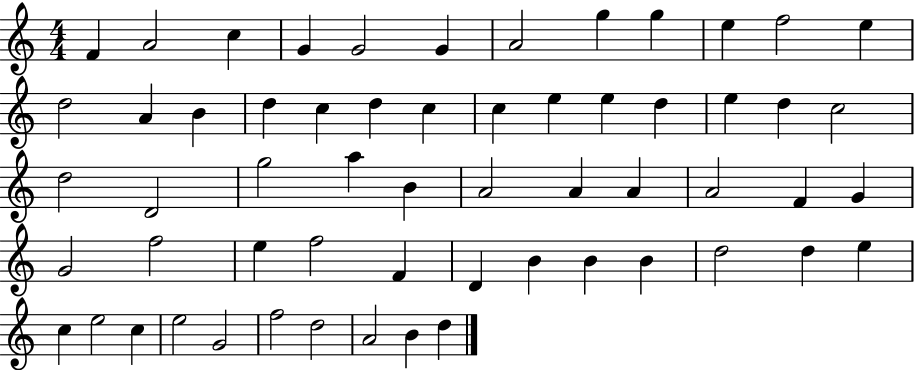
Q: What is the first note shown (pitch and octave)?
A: F4